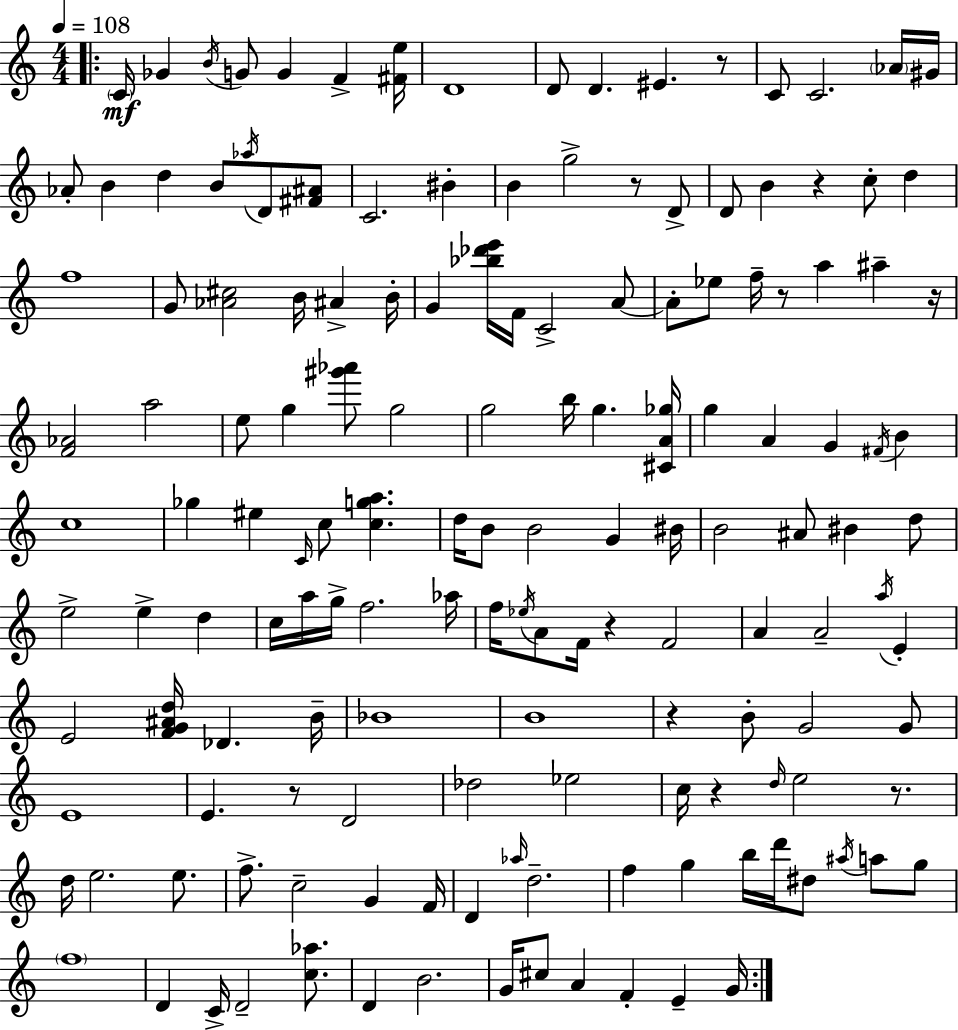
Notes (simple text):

C4/s Gb4/q {B4/s} G4/e G4/q F4/q [F#4,E5]/s D4/w D4/e D4/q. E#4/q. R/e C4/e C4/h. Ab4/s G#4/s Ab4/e B4/q D5/q B4/e {Ab5/s} D4/e [F#4,A#4]/e C4/h. B#4/q B4/q G5/h R/e D4/e D4/e B4/q R/q C5/e D5/q F5/w G4/e [Ab4,C#5]/h B4/s A#4/q B4/s G4/q [Bb5,Db6,E6]/s F4/s C4/h A4/e A4/e Eb5/e F5/s R/e A5/q A#5/q R/s [F4,Ab4]/h A5/h E5/e G5/q [G#6,Ab6]/e G5/h G5/h B5/s G5/q. [C#4,A4,Gb5]/s G5/q A4/q G4/q {F#4/s} B4/q C5/w Gb5/q E#5/q {C4/s} C5/e [C5,G5,A5]/q. D5/s B4/e B4/h G4/q B#4/s B4/h A#4/e B#4/q D5/e E5/h E5/q D5/q C5/s A5/s G5/s F5/h. Ab5/s F5/s {Eb5/s} A4/e F4/s R/q F4/h A4/q A4/h {A5/s} E4/q E4/h [F4,G4,A#4,D5]/s Db4/q. B4/s Bb4/w B4/w R/q B4/e G4/h G4/e E4/w E4/q. R/e D4/h Db5/h Eb5/h C5/s R/q {D5/s} E5/h R/e. D5/s E5/h. E5/e. F5/e. C5/h G4/q F4/s D4/q {Ab5/s} D5/h. F5/q G5/q B5/s D6/s D#5/e {A#5/s} A5/e G5/e F5/w D4/q C4/s D4/h [C5,Ab5]/e. D4/q B4/h. G4/s C#5/e A4/q F4/q E4/q G4/s